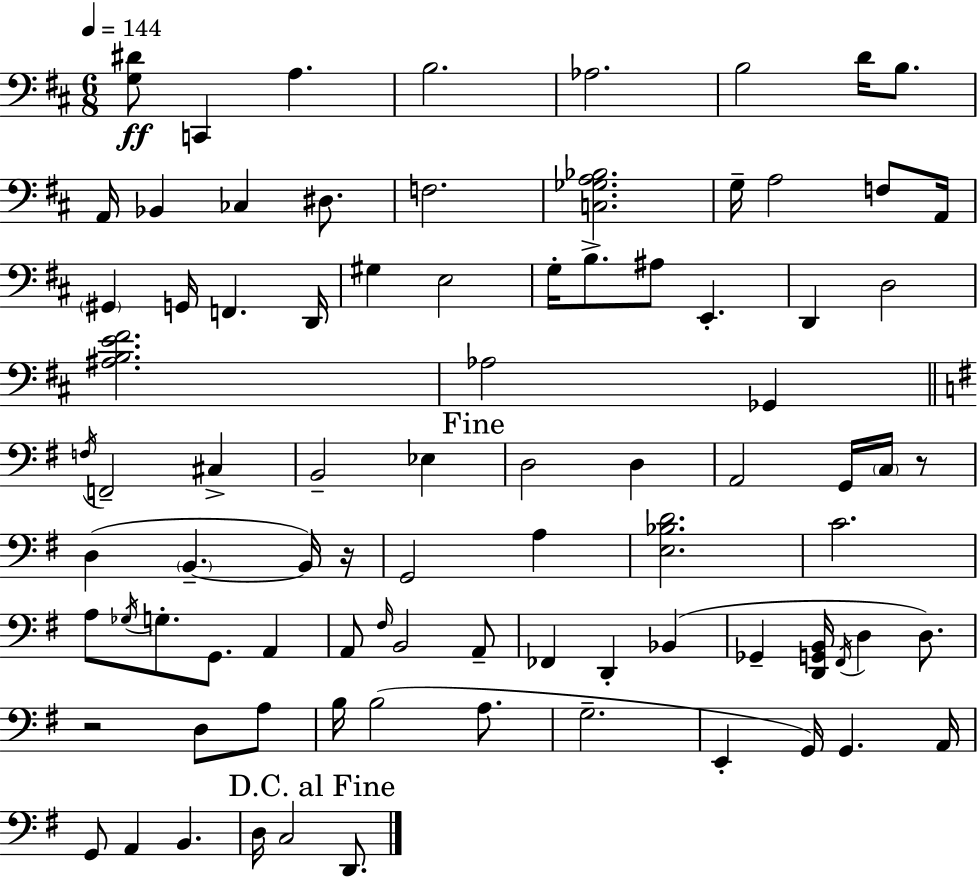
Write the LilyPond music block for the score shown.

{
  \clef bass
  \numericTimeSignature
  \time 6/8
  \key d \major
  \tempo 4 = 144
  <g dis'>8\ff c,4 a4. | b2. | aes2. | b2 d'16 b8. | \break a,16 bes,4 ces4 dis8. | f2. | <c ges a bes>2. | g16-- a2 f8 a,16 | \break \parenthesize gis,4 g,16 f,4. d,16 | gis4 e2 | g16-. b8.-> ais8 e,4.-. | d,4 d2 | \break <ais b e' fis'>2. | aes2 ges,4 | \bar "||" \break \key g \major \acciaccatura { f16 } f,2-- cis4-> | b,2-- ees4 | \once \override Score.RehearsalMark.break-visibility = #begin-of-line-invisible \once \override Score.RehearsalMark.self-alignment-X = #RIGHT \mark "Fine" d2 d4 | a,2 g,16 \parenthesize c16 r8 | \break d4( \parenthesize b,4.--~ b,16) r16 | g,2 a4 | <e bes d'>2. | c'2. | \break a8 \acciaccatura { ges16 } g8.-. g,8. a,4 | a,8 \grace { fis16 } b,2 a,8-- | fes,4 d,4-. bes,4( | ges,4-- <d, g, b,>16 \acciaccatura { fis,16 } d4 d8.) | \break r2 d8 a8 | b16 b2( a8. | g2.-- | e,4-. g,16) g,4. a,16 | \break g,8 a,4 b,4. | d16 c2 d,8. | \once \override Score.RehearsalMark.break-visibility = #begin-of-line-invisible \once \override Score.RehearsalMark.self-alignment-X = #RIGHT \mark "D.C. al Fine" \bar "|."
}